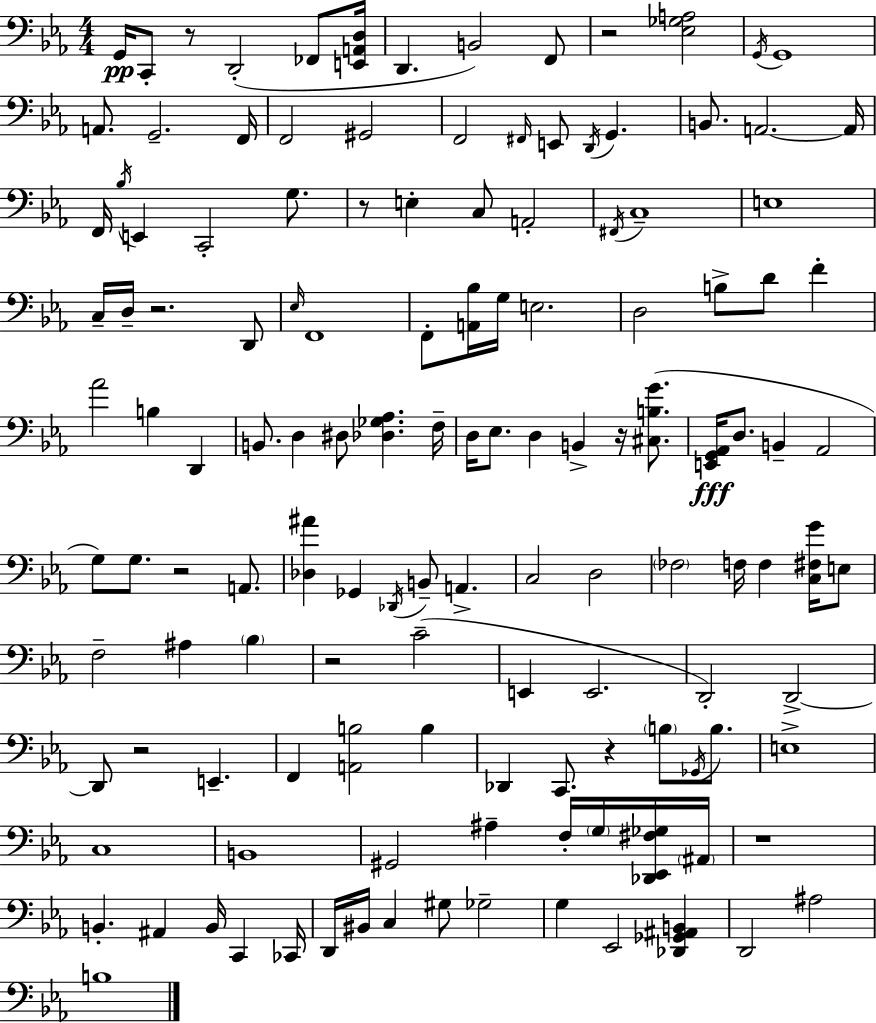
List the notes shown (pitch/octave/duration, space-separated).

G2/s C2/e R/e D2/h Fb2/e [E2,A2,D3]/s D2/q. B2/h F2/e R/h [Eb3,Gb3,A3]/h {G2/s} G2/w A2/e. G2/h. F2/s F2/h G#2/h F2/h {F#2/s} E2/e {D2/s} G2/q. B2/e. A2/h. A2/s F2/s {Bb3/s} E2/q C2/h G3/e. R/e E3/q C3/e A2/h {F#2/s} C3/w E3/w C3/s D3/s R/h. D2/e {Eb3/s} F2/w F2/e [A2,Bb3]/s G3/s E3/h. D3/h B3/e D4/e F4/q Ab4/h B3/q D2/q B2/e. D3/q D#3/e [Db3,Gb3,Ab3]/q. F3/s D3/s Eb3/e. D3/q B2/q R/s [C#3,B3,G4]/e. [E2,G2,Ab2]/s D3/e. B2/q Ab2/h G3/e G3/e. R/h A2/e. [Db3,A#4]/q Gb2/q {Db2/s} B2/e A2/q. C3/h D3/h Fb3/h F3/s F3/q [C3,F#3,G4]/s E3/e F3/h A#3/q Bb3/q R/h C4/h E2/q E2/h. D2/h D2/h D2/e R/h E2/q. F2/q [A2,B3]/h B3/q Db2/q C2/e. R/q B3/e {Gb2/s} B3/e. E3/w C3/w B2/w G#2/h A#3/q F3/s G3/s [Db2,Eb2,F#3,Gb3]/s A#2/s R/w B2/q. A#2/q B2/s C2/q Cb2/s D2/s B#2/s C3/q G#3/e Gb3/h G3/q Eb2/h [Db2,Gb2,A#2,B2]/q D2/h A#3/h B3/w